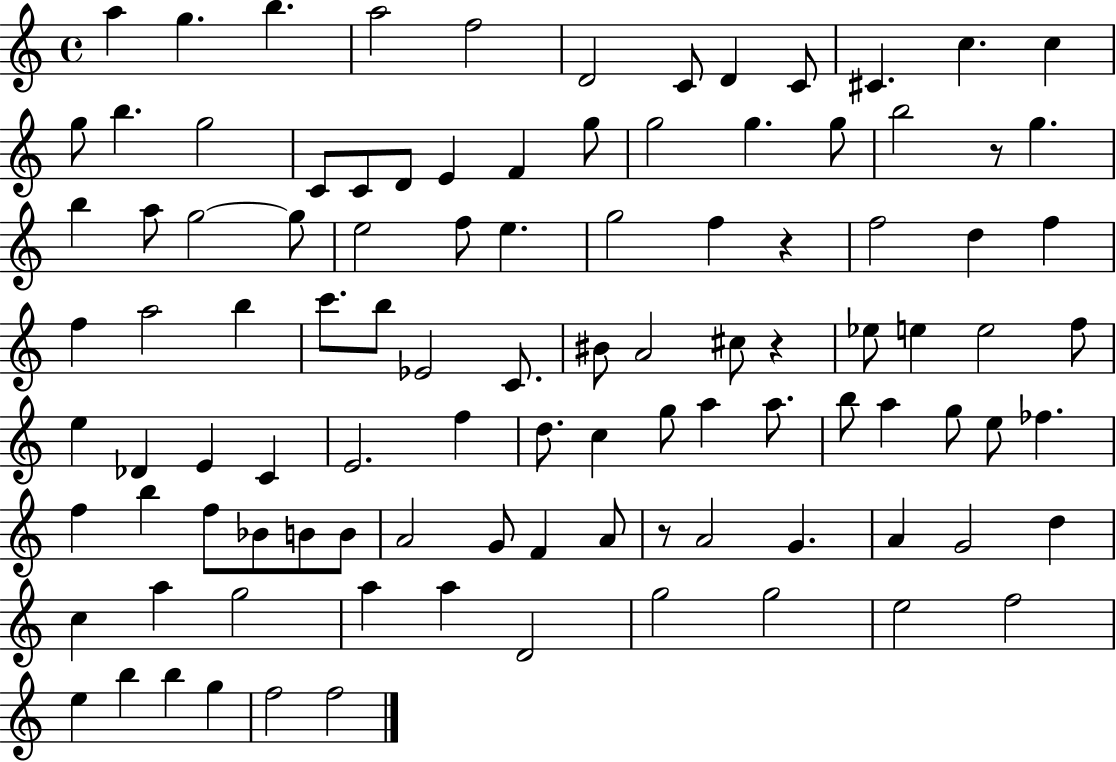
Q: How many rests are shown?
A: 4